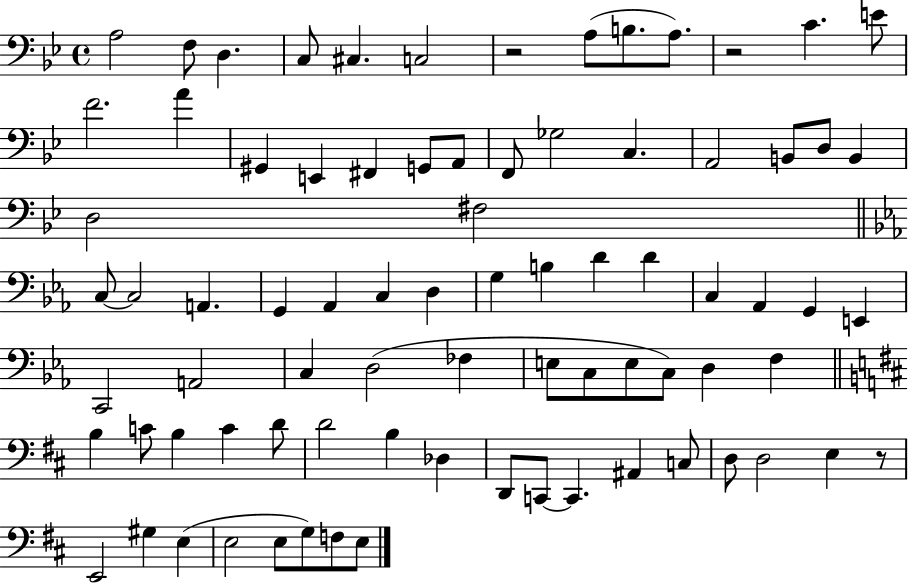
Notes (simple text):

A3/h F3/e D3/q. C3/e C#3/q. C3/h R/h A3/e B3/e. A3/e. R/h C4/q. E4/e F4/h. A4/q G#2/q E2/q F#2/q G2/e A2/e F2/e Gb3/h C3/q. A2/h B2/e D3/e B2/q D3/h F#3/h C3/e C3/h A2/q. G2/q Ab2/q C3/q D3/q G3/q B3/q D4/q D4/q C3/q Ab2/q G2/q E2/q C2/h A2/h C3/q D3/h Fb3/q E3/e C3/e E3/e C3/e D3/q F3/q B3/q C4/e B3/q C4/q D4/e D4/h B3/q Db3/q D2/e C2/e C2/q. A#2/q C3/e D3/e D3/h E3/q R/e E2/h G#3/q E3/q E3/h E3/e G3/e F3/e E3/e